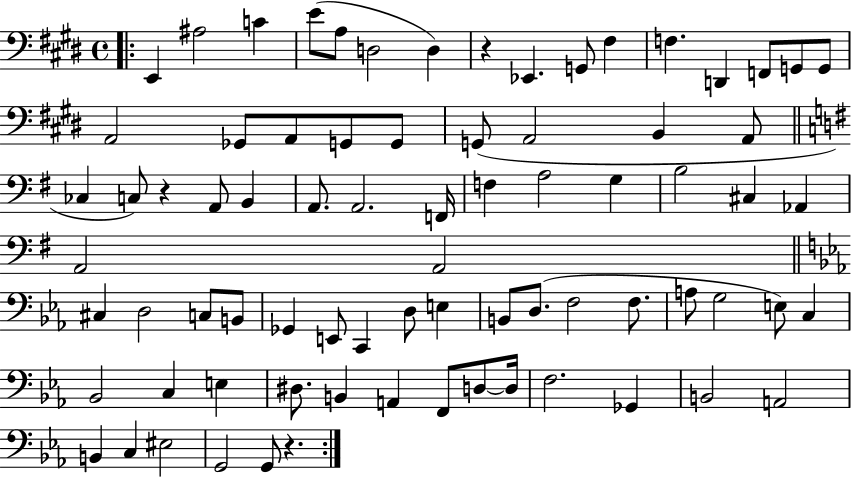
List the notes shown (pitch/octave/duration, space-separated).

E2/q A#3/h C4/q E4/e A3/e D3/h D3/q R/q Eb2/q. G2/e F#3/q F3/q. D2/q F2/e G2/e G2/e A2/h Gb2/e A2/e G2/e G2/e G2/e A2/h B2/q A2/e Cb3/q C3/e R/q A2/e B2/q A2/e. A2/h. F2/s F3/q A3/h G3/q B3/h C#3/q Ab2/q A2/h A2/h C#3/q D3/h C3/e B2/e Gb2/q E2/e C2/q D3/e E3/q B2/e D3/e. F3/h F3/e. A3/e G3/h E3/e C3/q Bb2/h C3/q E3/q D#3/e. B2/q A2/q F2/e D3/e D3/s F3/h. Gb2/q B2/h A2/h B2/q C3/q E#3/h G2/h G2/e R/q.